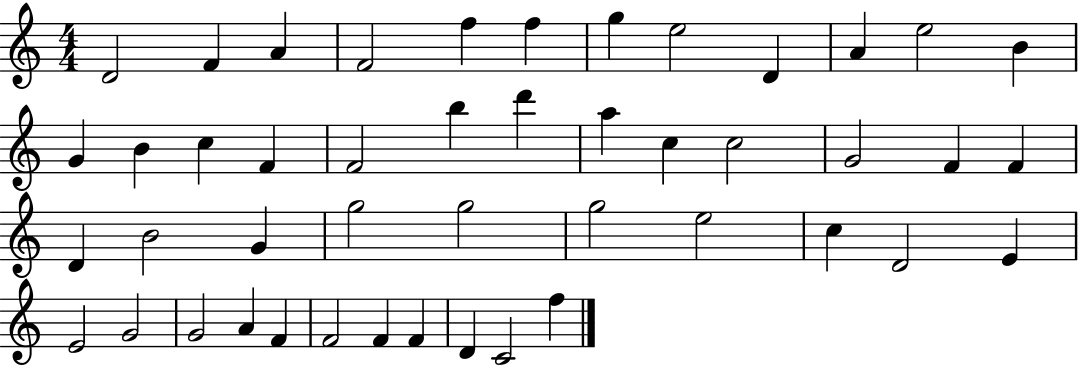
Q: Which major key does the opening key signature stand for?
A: C major